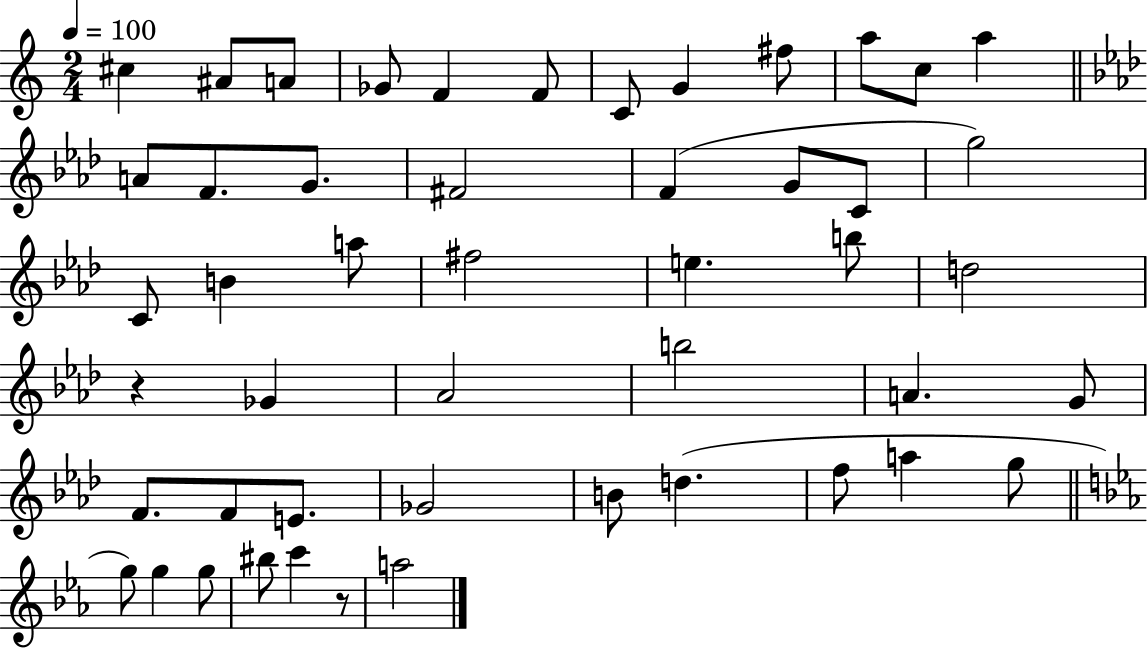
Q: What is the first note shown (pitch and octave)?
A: C#5